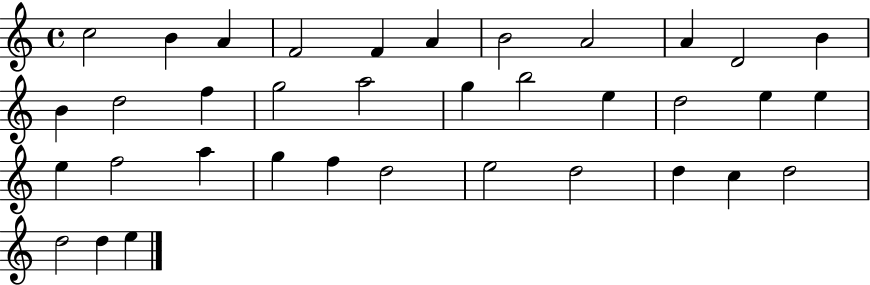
X:1
T:
M:C
L:1/8
K:C
c4 B2 A2 | F4 F2 A2 | B4 A4 | A2 D4 B2 |
B2 d4 f2 | g4 a4 | g2 b4 e2 | d4 e2 e2 |
e2 f4 a2 | g2 f2 d4 | e4 d4 | d2 c2 d4 |
d4 d2 e2 |]